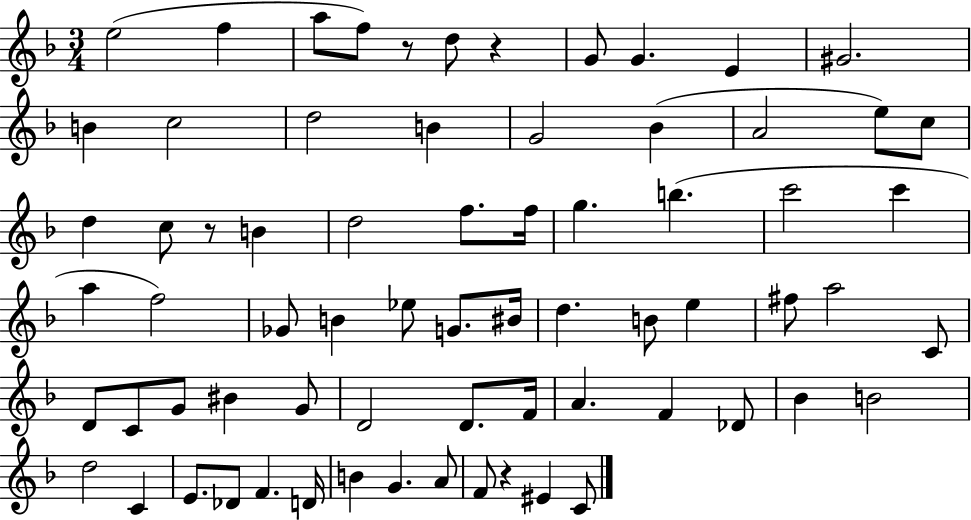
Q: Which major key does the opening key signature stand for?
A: F major